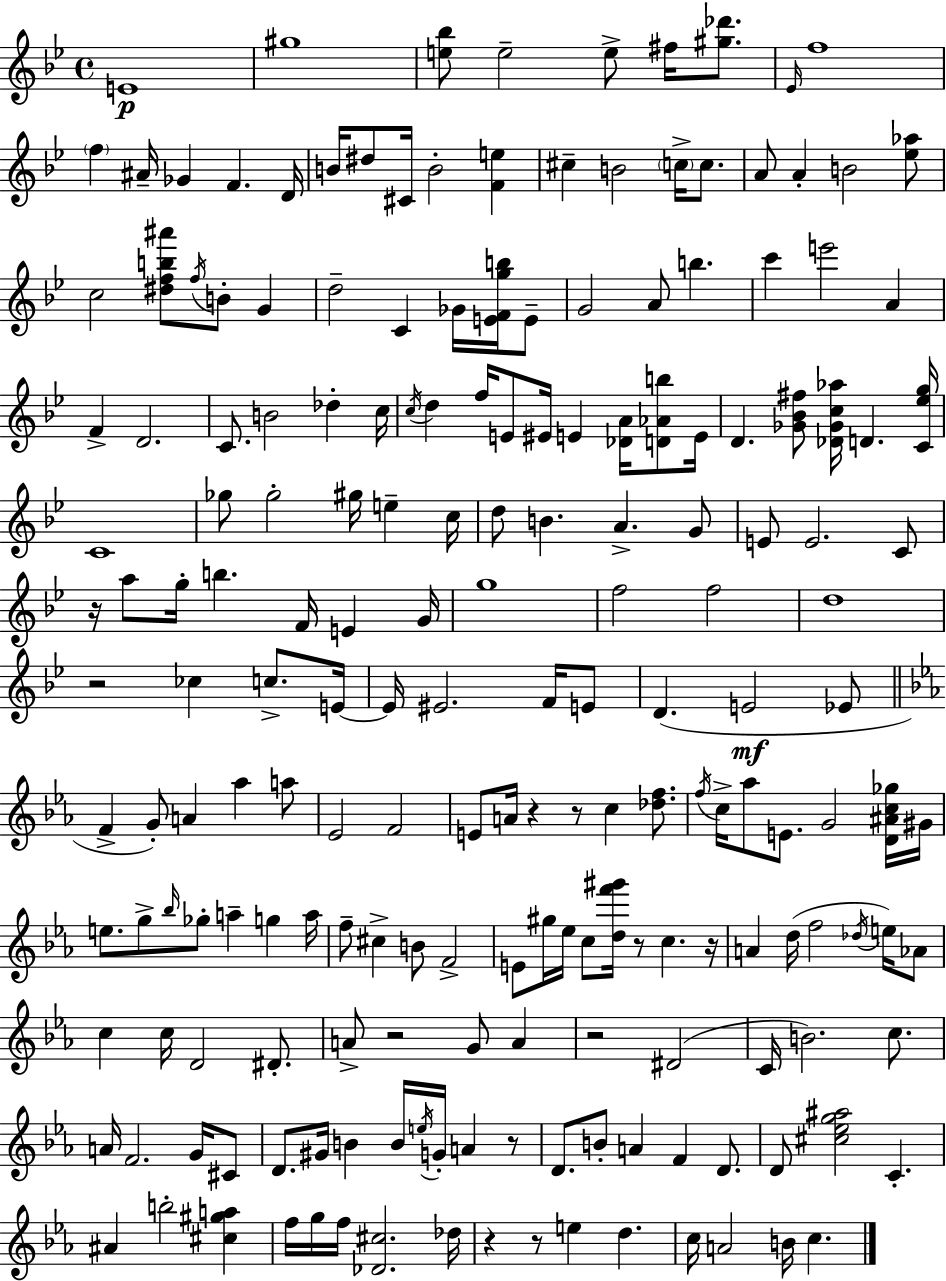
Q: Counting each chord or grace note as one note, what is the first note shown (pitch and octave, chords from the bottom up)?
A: E4